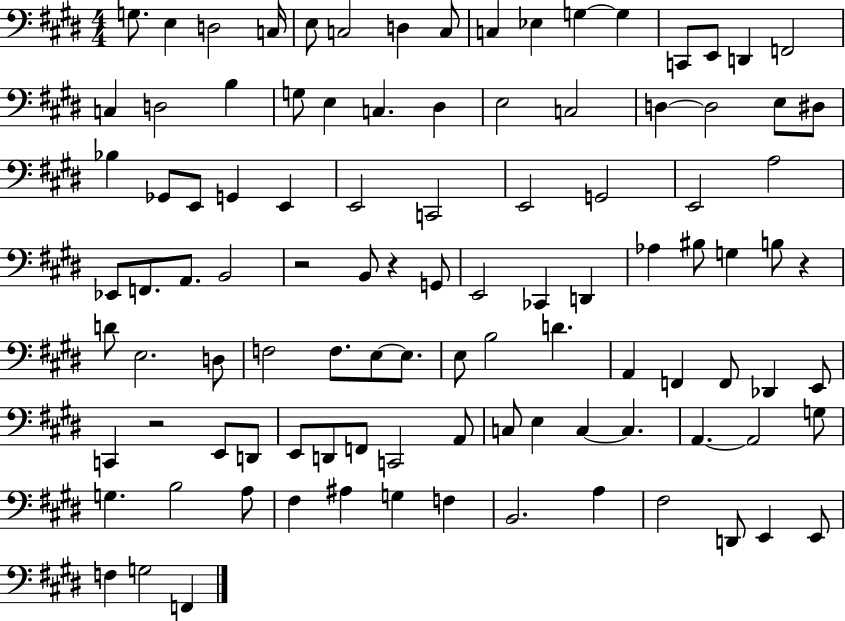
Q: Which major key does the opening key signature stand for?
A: E major